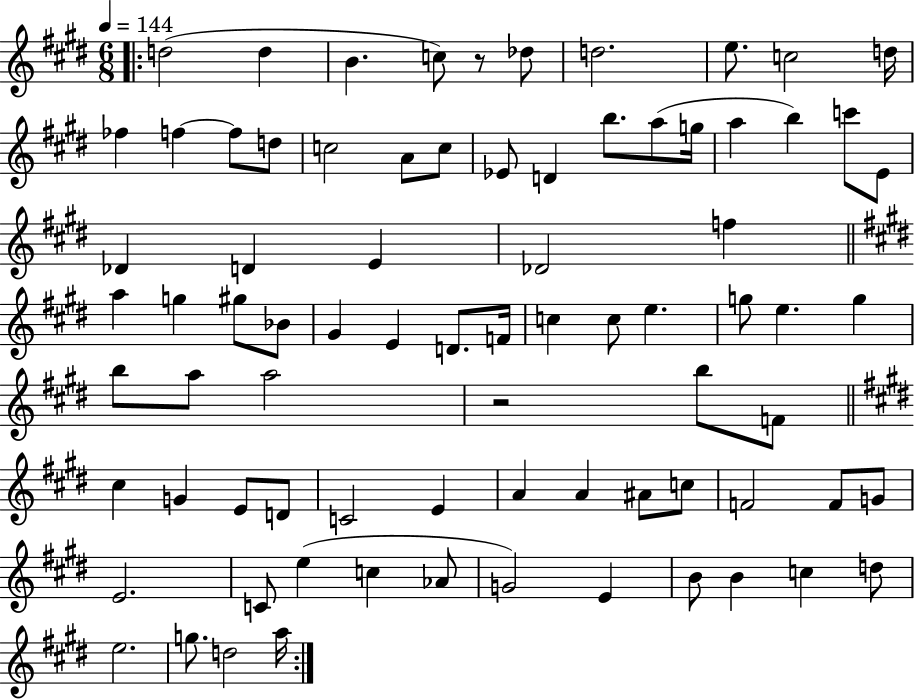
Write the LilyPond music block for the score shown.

{
  \clef treble
  \numericTimeSignature
  \time 6/8
  \key e \major
  \tempo 4 = 144
  \repeat volta 2 { \bar ".|:" d''2( d''4 | b'4. c''8) r8 des''8 | d''2. | e''8. c''2 d''16 | \break fes''4 f''4~ f''8 d''8 | c''2 a'8 c''8 | ees'8 d'4 b''8. a''8( g''16 | a''4 b''4) c'''8 e'8 | \break des'4 d'4 e'4 | des'2 f''4 | \bar "||" \break \key e \major a''4 g''4 gis''8 bes'8 | gis'4 e'4 d'8. f'16 | c''4 c''8 e''4. | g''8 e''4. g''4 | \break b''8 a''8 a''2 | r2 b''8 f'8 | \bar "||" \break \key e \major cis''4 g'4 e'8 d'8 | c'2 e'4 | a'4 a'4 ais'8 c''8 | f'2 f'8 g'8 | \break e'2. | c'8 e''4( c''4 aes'8 | g'2) e'4 | b'8 b'4 c''4 d''8 | \break e''2. | g''8. d''2 a''16 | }
}